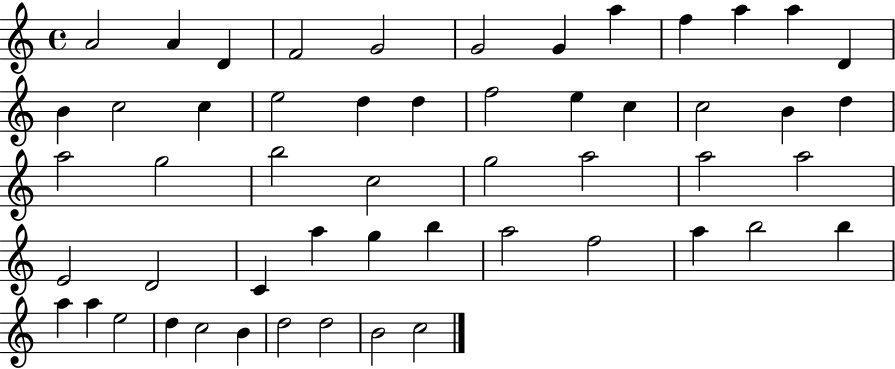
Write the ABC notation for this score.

X:1
T:
M:C
L:1/8
K:C
A4 A2 D2 | F4 G4 | G4 G2 a2 | f2 a2 a2 D2 |
B2 c4 c2 | e4 d2 d2 | f4 e2 c2 | c4 B2 d2 |
a4 g4 | b4 c4 | g4 a4 | a4 a4 |
E4 D4 | C2 a2 g2 b2 | a4 f4 | a2 b4 b2 |
a2 a2 e4 | d2 c4 B2 | d4 d4 | B4 c4 |]